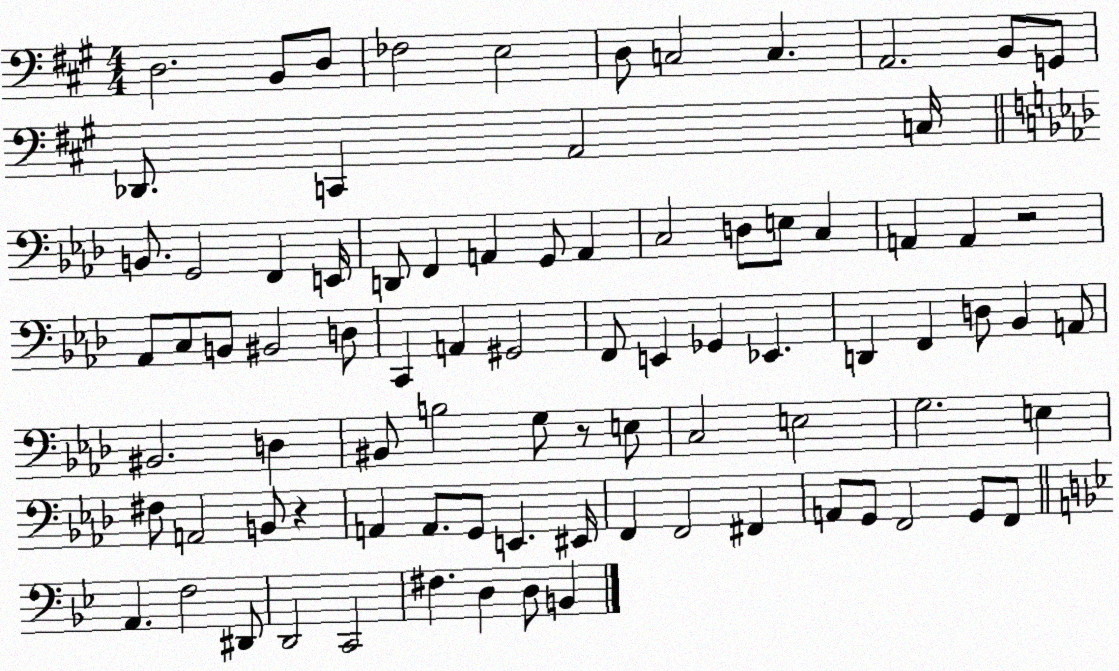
X:1
T:
M:4/4
L:1/8
K:A clef=bass
D,6 B,, D, | _F,4 E,4 | D, =C,4 =C,3 | A,,6 B,, =G,, |
_D,,3/2 =C,,2 A,,4 =C,/2 ||
K:Ab clef=bass
=B,,3/2 G,,4 F,,2 =E,,/2 | =D,, F,,2 =A,,2 G,, =A,,2 | C,4 =D, =E, C,2 | =A,,2 =A,,2 z4 |
A,, C, =B,, ^B,,4 =D, | C,,2 =A,,2 ^G,,4 | F,, =E,,2 _G,,2 _E,,3 | =D,,2 F,,2 =D, B,,2 =A,, |
^B,,6 =D,2 | ^B,, =B,4 G, z =E, | C,4 =E,4 | G,6 =E,2 |
^F, =A,,4 =B,, z2 | =A,,2 =A,,3/2 G,, =E,,3 ^E,,/2 | F,,2 F,,4 ^F,,2 | =A,, G,, F,,4 G,, F,, ||
K:Bb clef=bass
A,,3 F,4 ^D,, | D,,4 C,,4 | ^F,3 D,2 D, =B,,2 |]